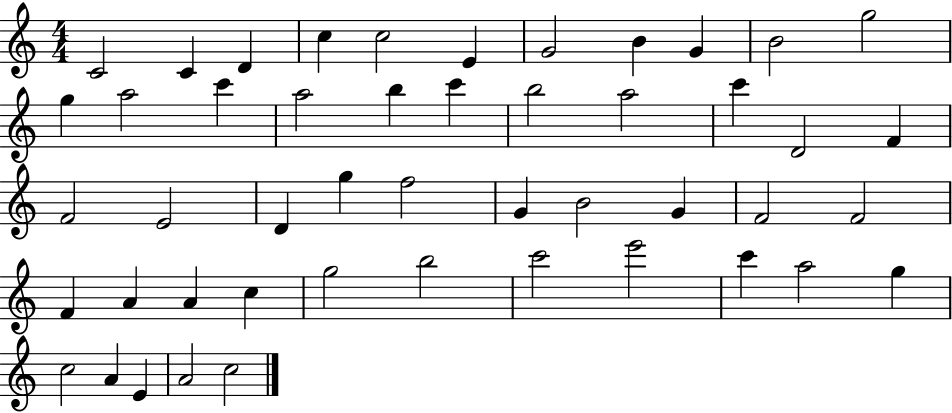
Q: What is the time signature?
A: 4/4